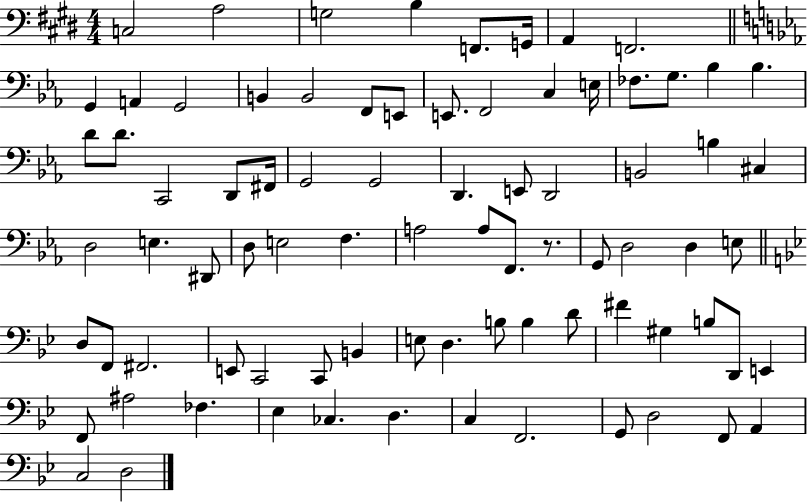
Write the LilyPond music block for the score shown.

{
  \clef bass
  \numericTimeSignature
  \time 4/4
  \key e \major
  c2 a2 | g2 b4 f,8. g,16 | a,4 f,2. | \bar "||" \break \key ees \major g,4 a,4 g,2 | b,4 b,2 f,8 e,8 | e,8. f,2 c4 e16 | fes8. g8. bes4 bes4. | \break d'8 d'8. c,2 d,8 fis,16 | g,2 g,2 | d,4. e,8 d,2 | b,2 b4 cis4 | \break d2 e4. dis,8 | d8 e2 f4. | a2 a8 f,8. r8. | g,8 d2 d4 e8 | \break \bar "||" \break \key g \minor d8 f,8 fis,2. | e,8 c,2 c,8 b,4 | e8 d4. b8 b4 d'8 | fis'4 gis4 b8 d,8 e,4 | \break f,8 ais2 fes4. | ees4 ces4. d4. | c4 f,2. | g,8 d2 f,8 a,4 | \break c2 d2 | \bar "|."
}